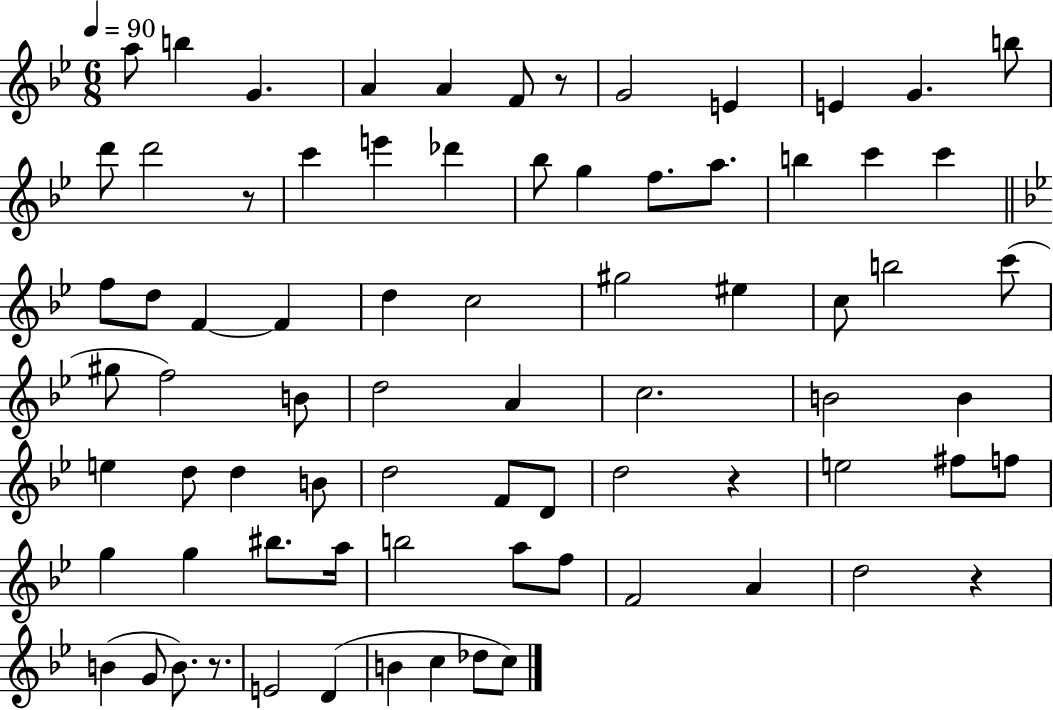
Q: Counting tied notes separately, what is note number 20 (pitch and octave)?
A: A5